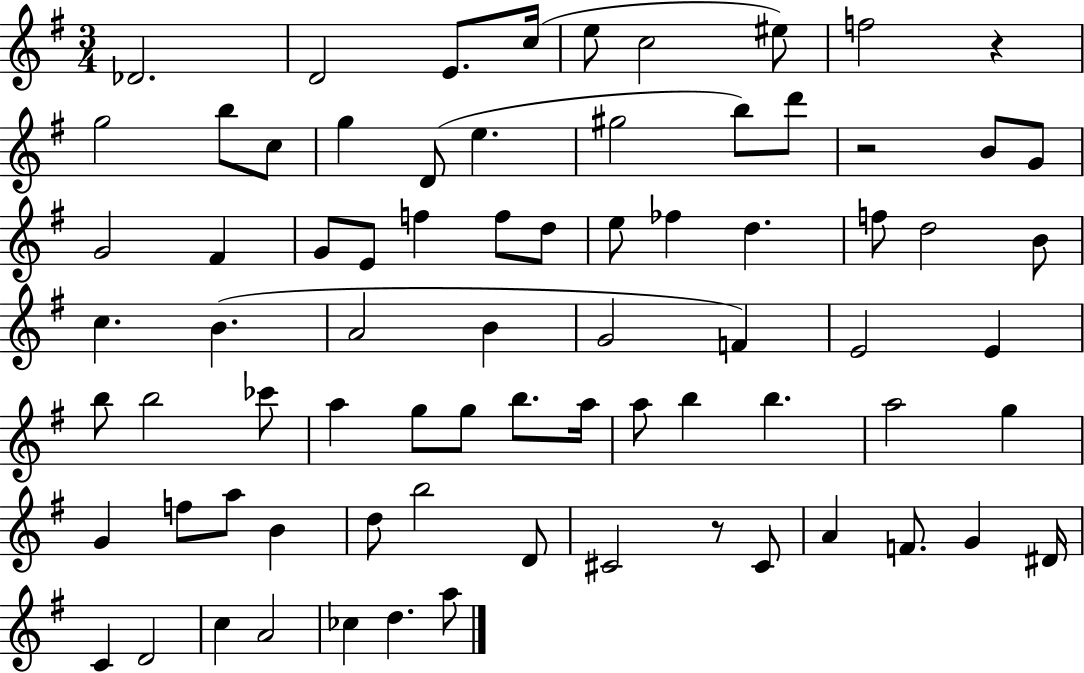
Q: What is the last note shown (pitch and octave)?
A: A5